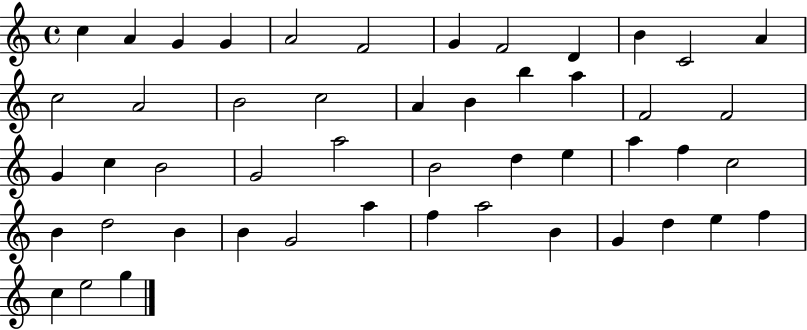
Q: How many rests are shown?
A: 0